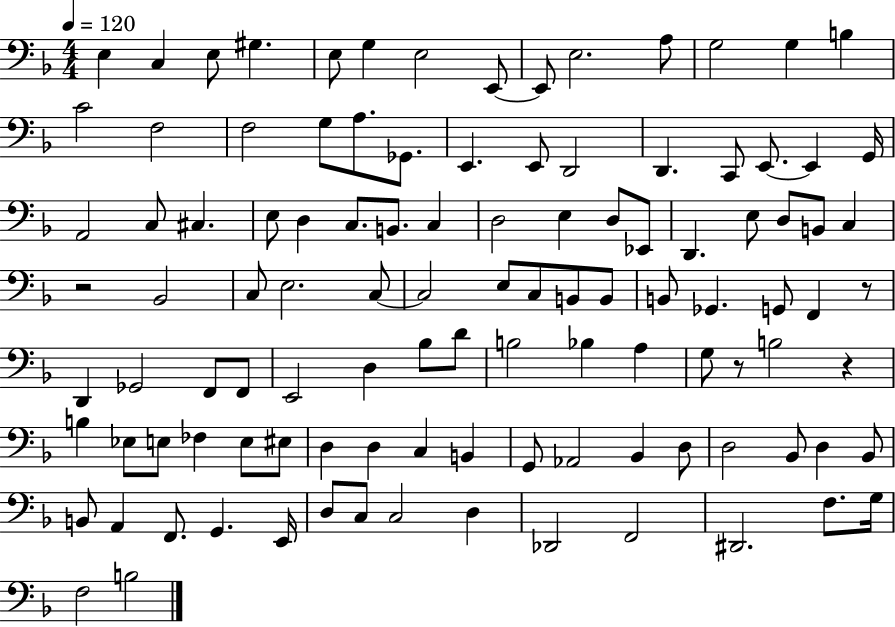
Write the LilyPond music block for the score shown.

{
  \clef bass
  \numericTimeSignature
  \time 4/4
  \key f \major
  \tempo 4 = 120
  e4 c4 e8 gis4. | e8 g4 e2 e,8~ | e,8 e2. a8 | g2 g4 b4 | \break c'2 f2 | f2 g8 a8. ges,8. | e,4. e,8 d,2 | d,4. c,8 e,8.~ e,4 g,16 | \break a,2 c8 cis4. | e8 d4 c8. b,8. c4 | d2 e4 d8 ees,8 | d,4. e8 d8 b,8 c4 | \break r2 bes,2 | c8 e2. c8~ | c2 e8 c8 b,8 b,8 | b,8 ges,4. g,8 f,4 r8 | \break d,4 ges,2 f,8 f,8 | e,2 d4 bes8 d'8 | b2 bes4 a4 | g8 r8 b2 r4 | \break b4 ees8 e8 fes4 e8 eis8 | d4 d4 c4 b,4 | g,8 aes,2 bes,4 d8 | d2 bes,8 d4 bes,8 | \break b,8 a,4 f,8. g,4. e,16 | d8 c8 c2 d4 | des,2 f,2 | dis,2. f8. g16 | \break f2 b2 | \bar "|."
}